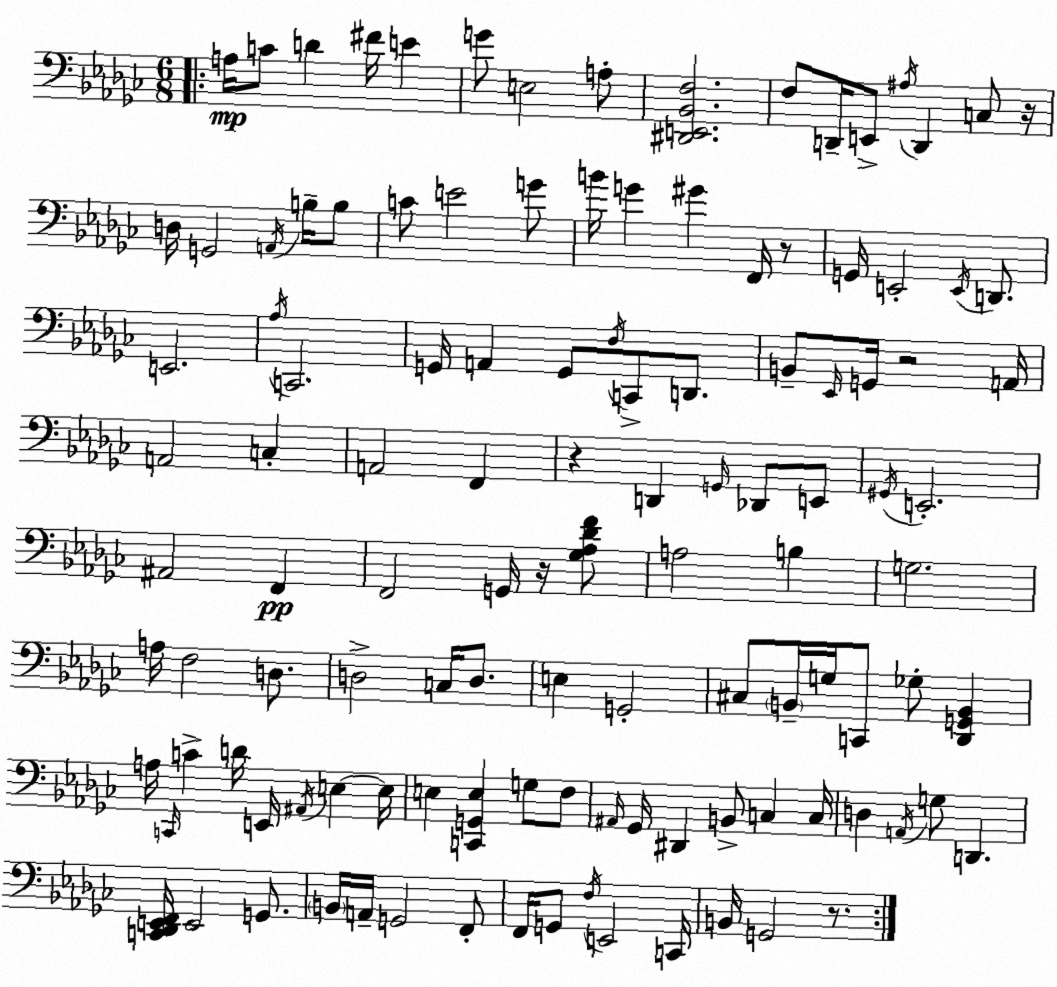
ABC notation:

X:1
T:
M:6/8
L:1/8
K:Ebm clef=bass
|: !mp!=A,/2 =C =D2 ^F/2 =E2 | =G =E,4 .=A, | [^D,,=E,,B,,F,]6 | F, !tenuto!=D,,/2 !accent!=E,, {/^A,/2} =D,,2 =C, z/2 |
=D,/2 =G,,4 {/=A,,/2} !tenuto!=B,/2 =B, | =C =E4 =G | =B/2 =G2 ^G2 F,,/2 z | =G,,/2 .=E,,4 {/=E,,/2} =D,,3/2 |
=E,,6 | {/A,/2} =C,,6 | =G,,/2 =A,,2 =G,, {/F,/2} !accent!=C,, =D,,3/2 | !tenuto!=B,, {E,,/2} =G,,/2 z4 =A,,/2 |
=A,,4 .=C,2 | =A,,4 F,,2 | z2 =D,,2 {=G,,/2} _D,, =E,, | {/^G,,/2} .=E,,6 |
^A,,4 !pp!F,,2 | F,,4 =G,,/2 z/2 [_G,A,DF] | =A,4 =B,2 | =G,6 |
=A,/2 F,4 =D,3/2 | !accent!=D,4 =C,/2 =D,3/2 | =E,2 .=G,,4 | ^C, !tenuto!=B,,/2 =G,/2 =C,, ._G, [D,,=G,,=B,,]2 |
=A,/2 {=C,,/2} !accent!=C2 =D/2 =E,,/2 {/^A,,/2} =E,2- =E,/2 | =E,2 [=C,,=G,,=E,]2 =G, F, | {^A,,/2} G,,/2 ^D,,2 !accent!=B,, =C,2 =C,/2 | =D,2 {/=A,,/2} =G, =D,,3 |
[=C,,D,,=E,,F,,]/2 =E,,4 =G,,3/2 | =B,,/2 !tenuto!=A,,/2 =G,,4 .F,, | F,,/2 =G,, {/F,/2} =E,,4 =C,,/2 | =B,,/2 =G,,4 z3/2 :|